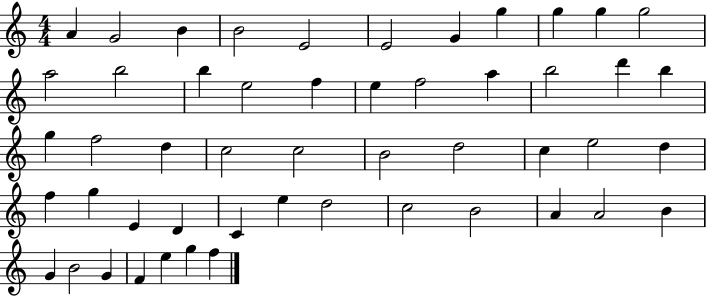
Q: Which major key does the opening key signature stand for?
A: C major